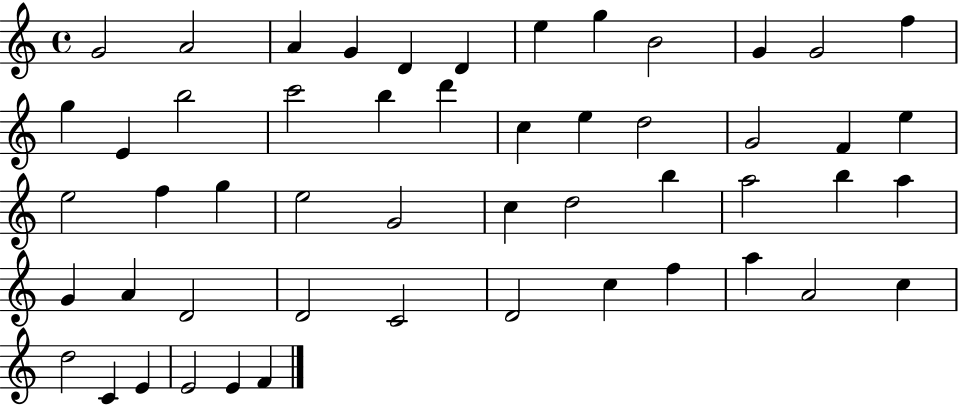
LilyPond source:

{
  \clef treble
  \time 4/4
  \defaultTimeSignature
  \key c \major
  g'2 a'2 | a'4 g'4 d'4 d'4 | e''4 g''4 b'2 | g'4 g'2 f''4 | \break g''4 e'4 b''2 | c'''2 b''4 d'''4 | c''4 e''4 d''2 | g'2 f'4 e''4 | \break e''2 f''4 g''4 | e''2 g'2 | c''4 d''2 b''4 | a''2 b''4 a''4 | \break g'4 a'4 d'2 | d'2 c'2 | d'2 c''4 f''4 | a''4 a'2 c''4 | \break d''2 c'4 e'4 | e'2 e'4 f'4 | \bar "|."
}